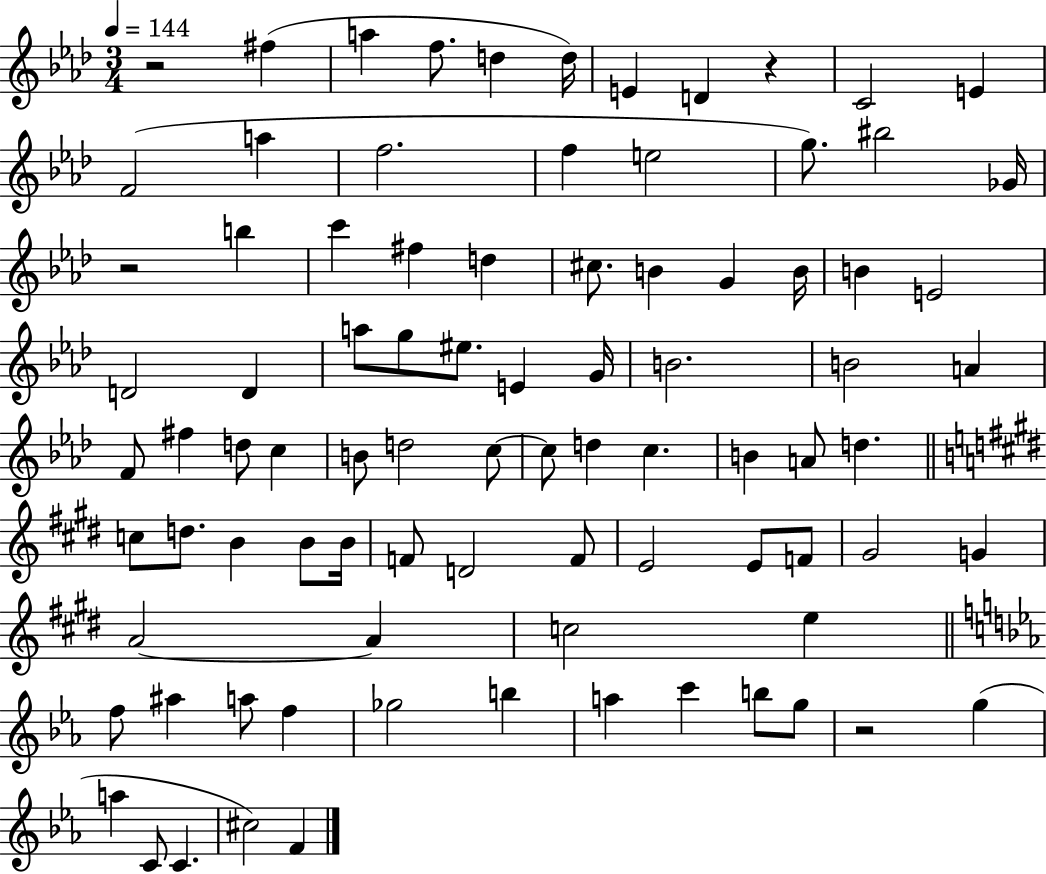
R/h F#5/q A5/q F5/e. D5/q D5/s E4/q D4/q R/q C4/h E4/q F4/h A5/q F5/h. F5/q E5/h G5/e. B#5/h Gb4/s R/h B5/q C6/q F#5/q D5/q C#5/e. B4/q G4/q B4/s B4/q E4/h D4/h D4/q A5/e G5/e E#5/e. E4/q G4/s B4/h. B4/h A4/q F4/e F#5/q D5/e C5/q B4/e D5/h C5/e C5/e D5/q C5/q. B4/q A4/e D5/q. C5/e D5/e. B4/q B4/e B4/s F4/e D4/h F4/e E4/h E4/e F4/e G#4/h G4/q A4/h A4/q C5/h E5/q F5/e A#5/q A5/e F5/q Gb5/h B5/q A5/q C6/q B5/e G5/e R/h G5/q A5/q C4/e C4/q. C#5/h F4/q